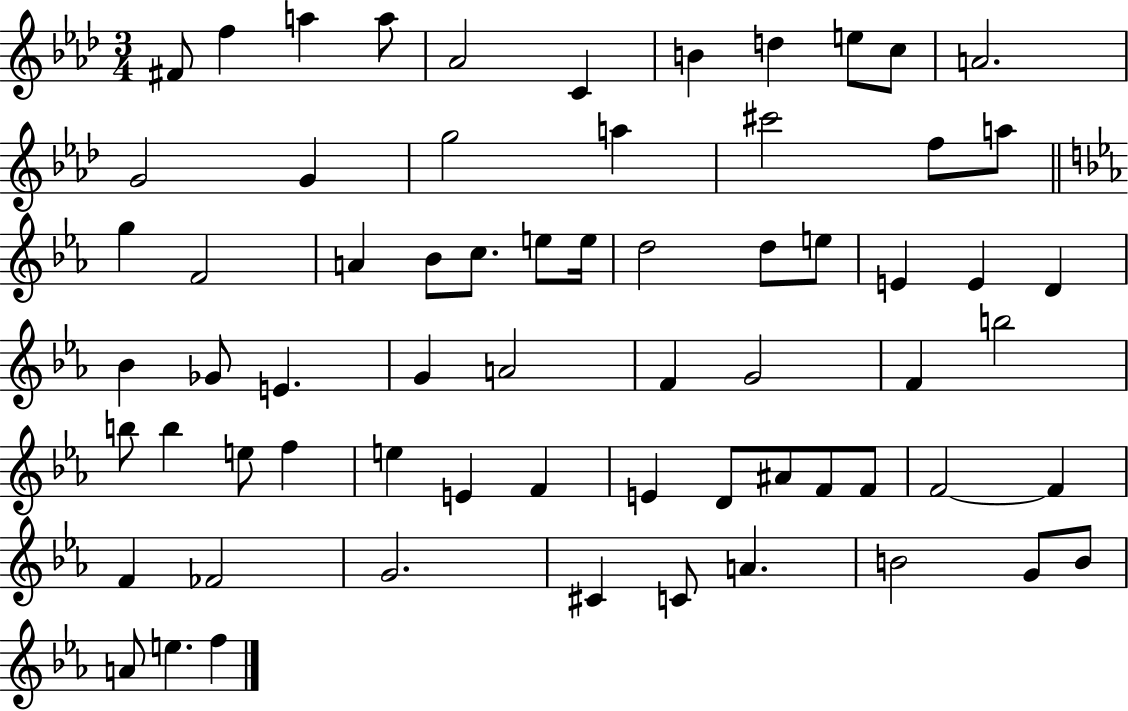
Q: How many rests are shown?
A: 0